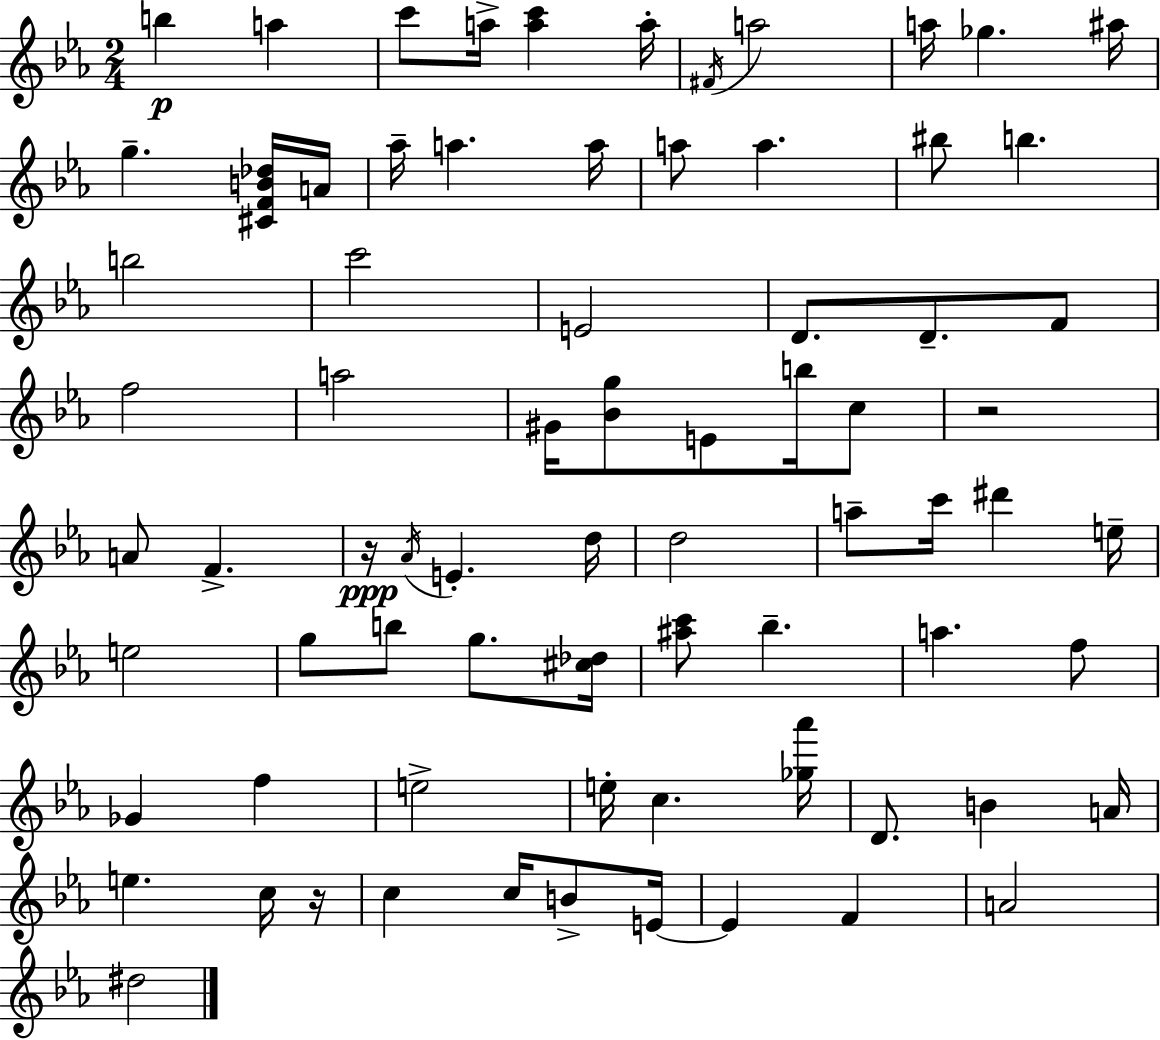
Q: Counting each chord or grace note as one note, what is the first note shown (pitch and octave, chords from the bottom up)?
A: B5